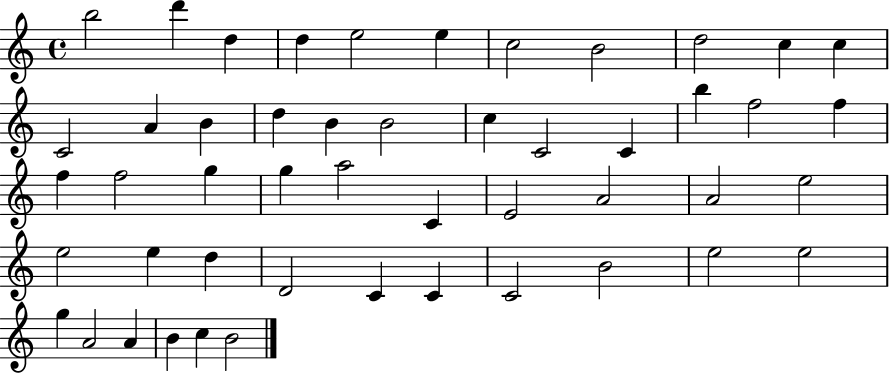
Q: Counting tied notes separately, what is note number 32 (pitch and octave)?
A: A4